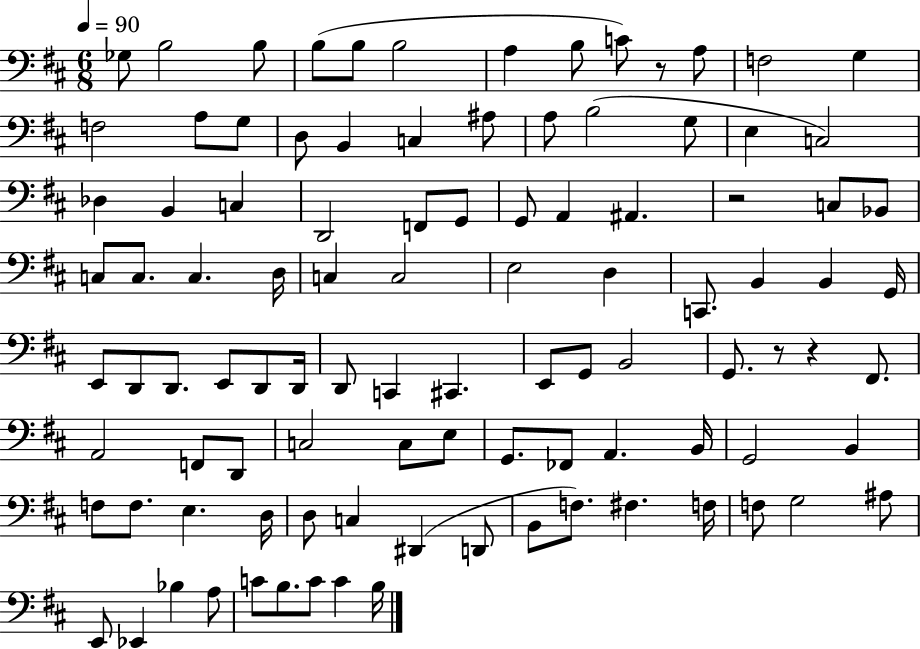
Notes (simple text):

Gb3/e B3/h B3/e B3/e B3/e B3/h A3/q B3/e C4/e R/e A3/e F3/h G3/q F3/h A3/e G3/e D3/e B2/q C3/q A#3/e A3/e B3/h G3/e E3/q C3/h Db3/q B2/q C3/q D2/h F2/e G2/e G2/e A2/q A#2/q. R/h C3/e Bb2/e C3/e C3/e. C3/q. D3/s C3/q C3/h E3/h D3/q C2/e. B2/q B2/q G2/s E2/e D2/e D2/e. E2/e D2/e D2/s D2/e C2/q C#2/q. E2/e G2/e B2/h G2/e. R/e R/q F#2/e. A2/h F2/e D2/e C3/h C3/e E3/e G2/e. Fb2/e A2/q. B2/s G2/h B2/q F3/e F3/e. E3/q. D3/s D3/e C3/q D#2/q D2/e B2/e F3/e. F#3/q. F3/s F3/e G3/h A#3/e E2/e Eb2/q Bb3/q A3/e C4/e B3/e. C4/e C4/q B3/s